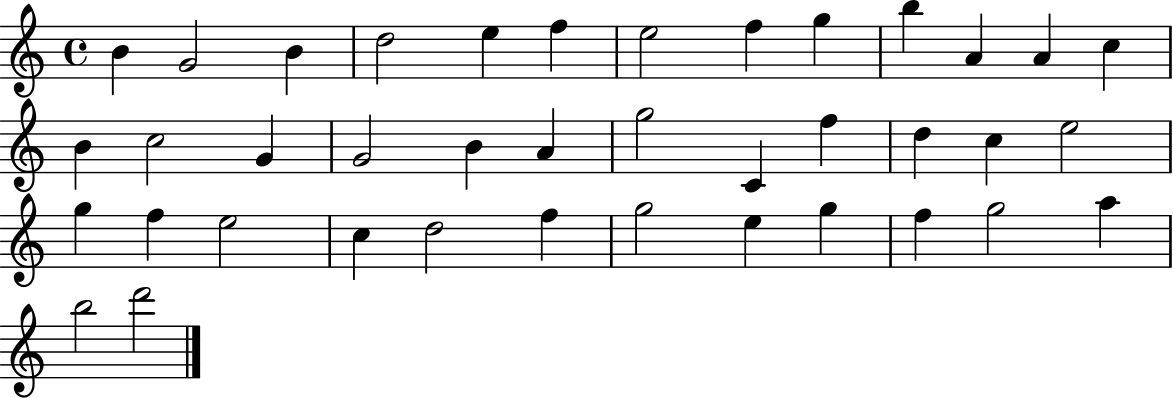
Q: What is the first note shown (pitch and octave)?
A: B4